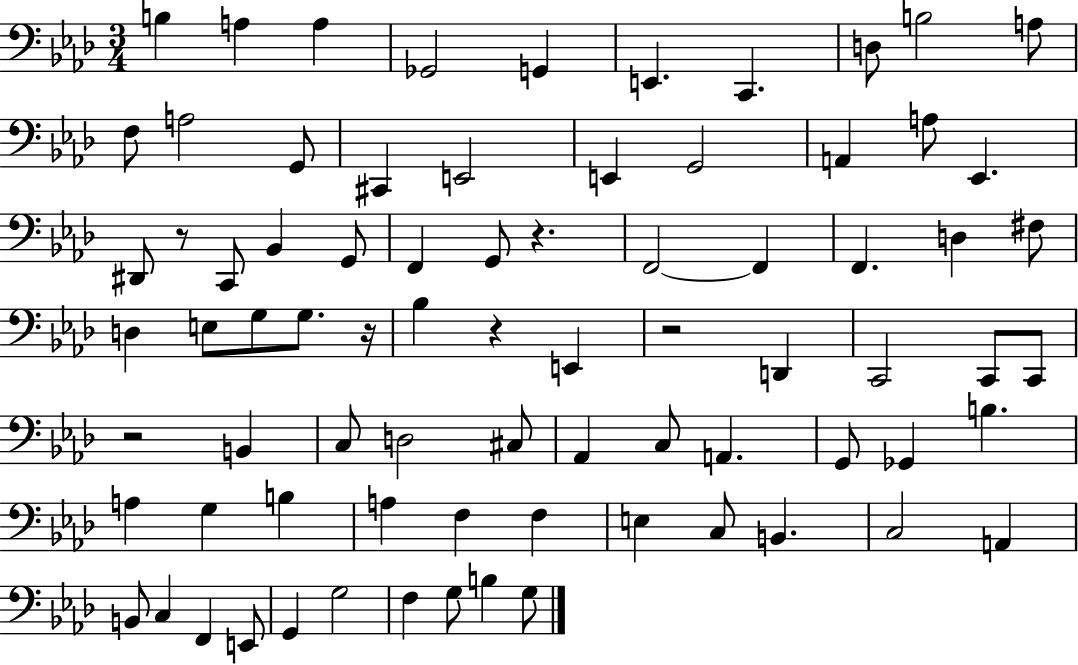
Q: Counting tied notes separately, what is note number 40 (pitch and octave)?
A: C2